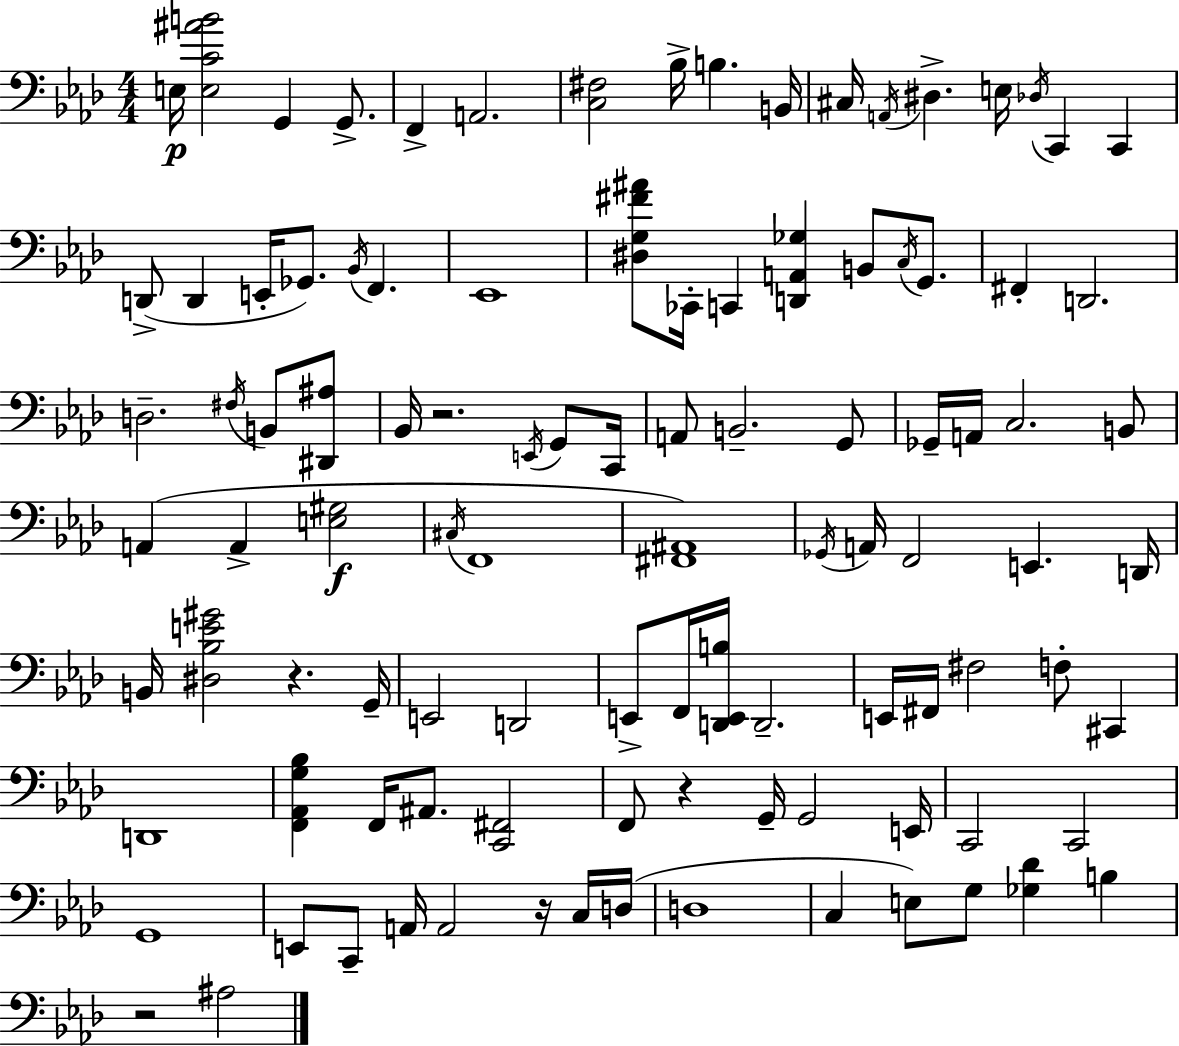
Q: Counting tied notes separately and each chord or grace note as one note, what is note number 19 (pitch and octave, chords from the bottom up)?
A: D2